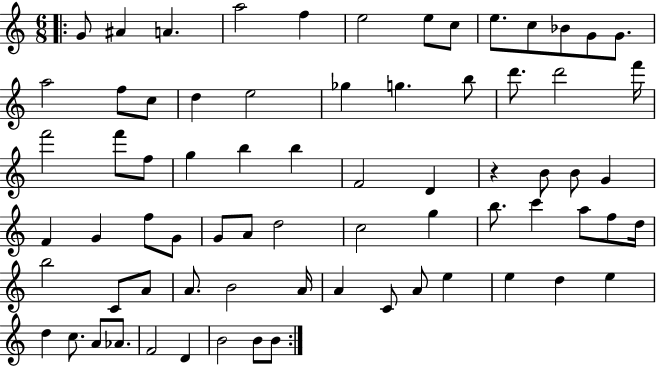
{
  \clef treble
  \numericTimeSignature
  \time 6/8
  \key c \major
  \repeat volta 2 { \bar ".|:" g'8 ais'4 a'4. | a''2 f''4 | e''2 e''8 c''8 | e''8. c''8 bes'8 g'8 g'8. | \break a''2 f''8 c''8 | d''4 e''2 | ges''4 g''4. b''8 | d'''8. d'''2 f'''16 | \break f'''2 f'''8 f''8 | g''4 b''4 b''4 | f'2 d'4 | r4 b'8 b'8 g'4 | \break f'4 g'4 f''8 g'8 | g'8 a'8 d''2 | c''2 g''4 | b''8. c'''4 a''8 f''8 d''16 | \break b''2 c'8 a'8 | a'8. b'2 a'16 | a'4 c'8 a'8 e''4 | e''4 d''4 e''4 | \break d''4 c''8. a'8 aes'8. | f'2 d'4 | b'2 b'8 b'8 | }
}